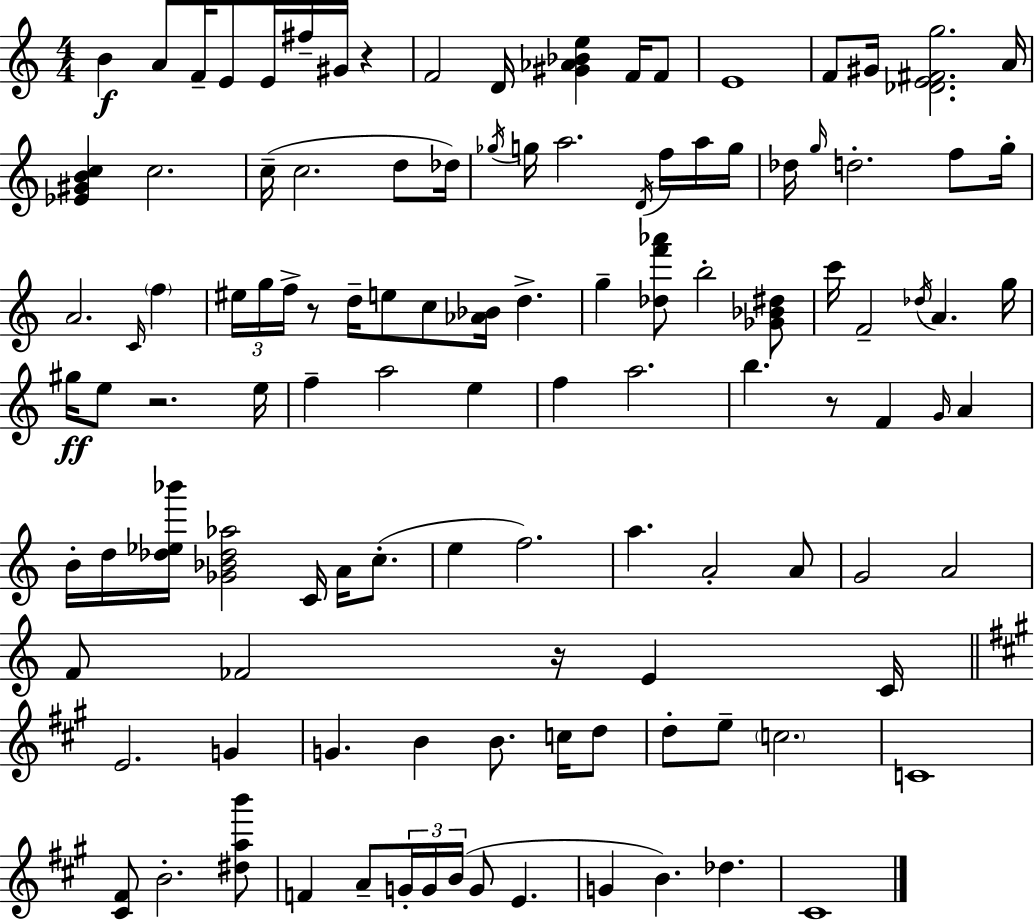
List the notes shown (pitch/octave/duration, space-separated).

B4/q A4/e F4/s E4/e E4/s F#5/s G#4/s R/q F4/h D4/s [G#4,Ab4,Bb4,E5]/q F4/s F4/e E4/w F4/e G#4/s [Db4,E4,F#4,G5]/h. A4/s [Eb4,G#4,B4,C5]/q C5/h. C5/s C5/h. D5/e Db5/s {Gb5/s} G5/s A5/h. {D4/s} F5/s A5/s G5/s Db5/s {G5/s} D5/h. F5/e G5/s A4/h. {C4/s} F5/q 3(E#5/s G5/s F5/s) R/e D5/s E5/e C5/e [Ab4,Bb4]/s D5/q. G5/q [Db5,F6,Ab6]/e B5/h [Gb4,Bb4,D#5]/e C6/s F4/h {Db5/s} A4/q. G5/s G#5/s E5/e R/h. E5/s F5/q A5/h E5/q F5/q A5/h. B5/q. R/e F4/q {G4/s} A4/q B4/s D5/s [Db5,Eb5,Bb6]/s [Gb4,Bb4,Db5,Ab5]/h C4/s A4/s C5/e. E5/q F5/h. A5/q. A4/h A4/e G4/h A4/h F4/e Fb4/h R/s E4/q C4/s E4/h. G4/q G4/q. B4/q B4/e. C5/s D5/e D5/e E5/e C5/h. C4/w [C#4,F#4]/e B4/h. [D#5,A5,B6]/e F4/q A4/e 3(G4/s G4/s B4/s) G4/e E4/q. G4/q B4/q. Db5/q. C#4/w